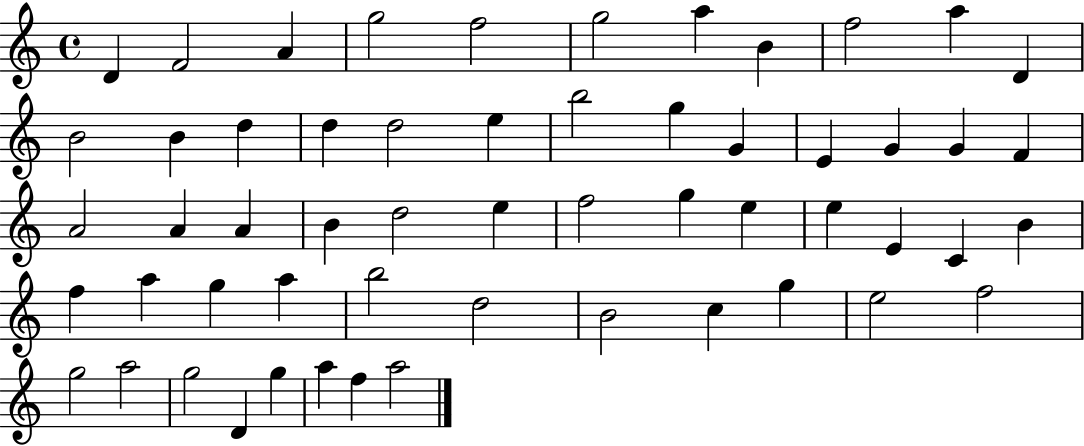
{
  \clef treble
  \time 4/4
  \defaultTimeSignature
  \key c \major
  d'4 f'2 a'4 | g''2 f''2 | g''2 a''4 b'4 | f''2 a''4 d'4 | \break b'2 b'4 d''4 | d''4 d''2 e''4 | b''2 g''4 g'4 | e'4 g'4 g'4 f'4 | \break a'2 a'4 a'4 | b'4 d''2 e''4 | f''2 g''4 e''4 | e''4 e'4 c'4 b'4 | \break f''4 a''4 g''4 a''4 | b''2 d''2 | b'2 c''4 g''4 | e''2 f''2 | \break g''2 a''2 | g''2 d'4 g''4 | a''4 f''4 a''2 | \bar "|."
}